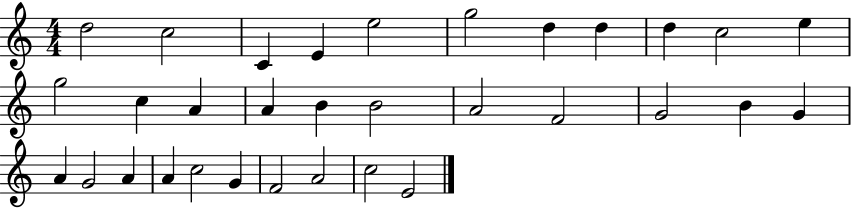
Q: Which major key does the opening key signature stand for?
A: C major